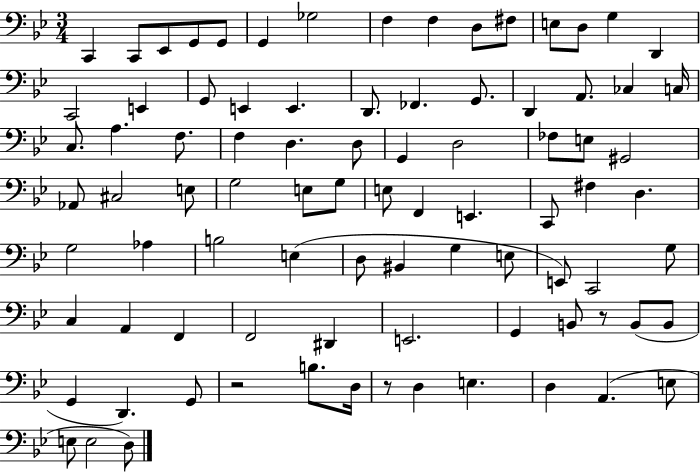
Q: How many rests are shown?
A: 3